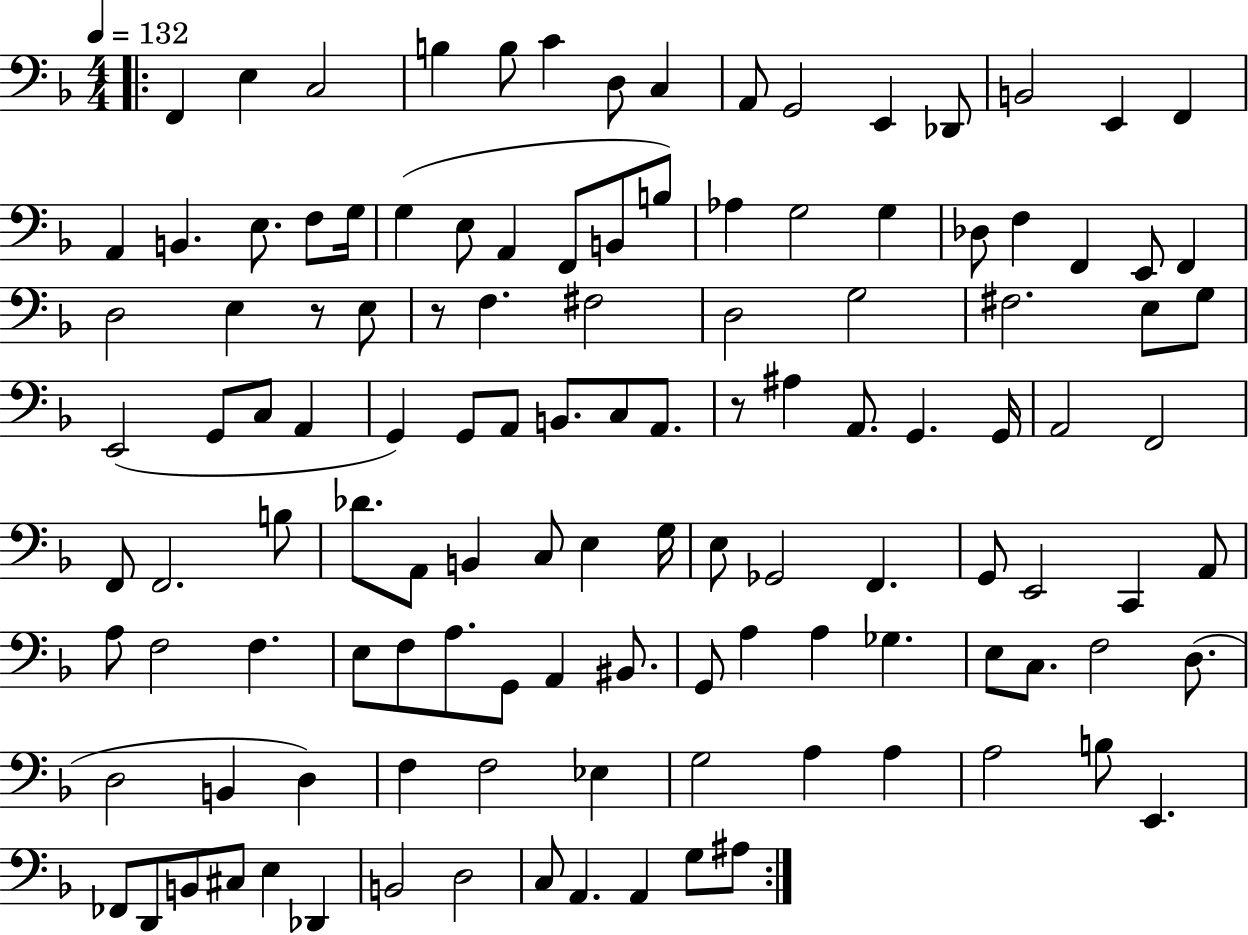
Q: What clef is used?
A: bass